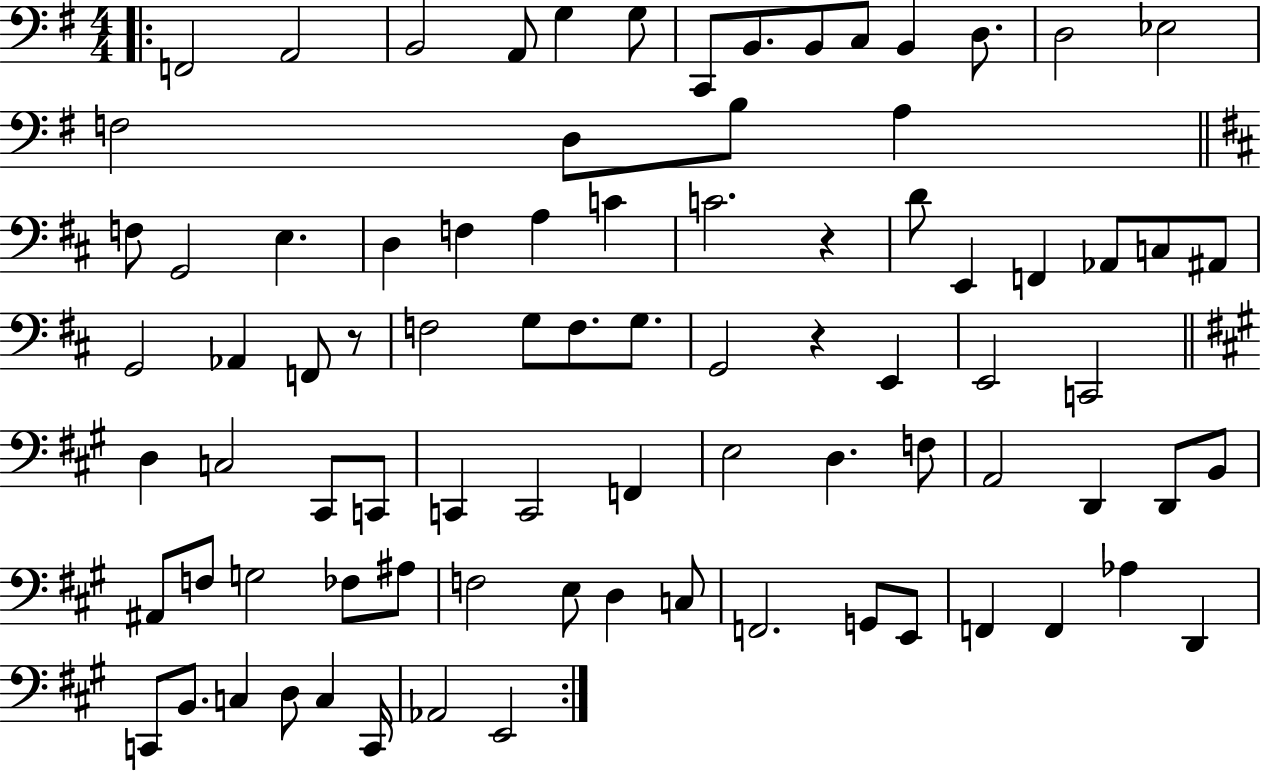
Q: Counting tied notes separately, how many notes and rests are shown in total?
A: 84